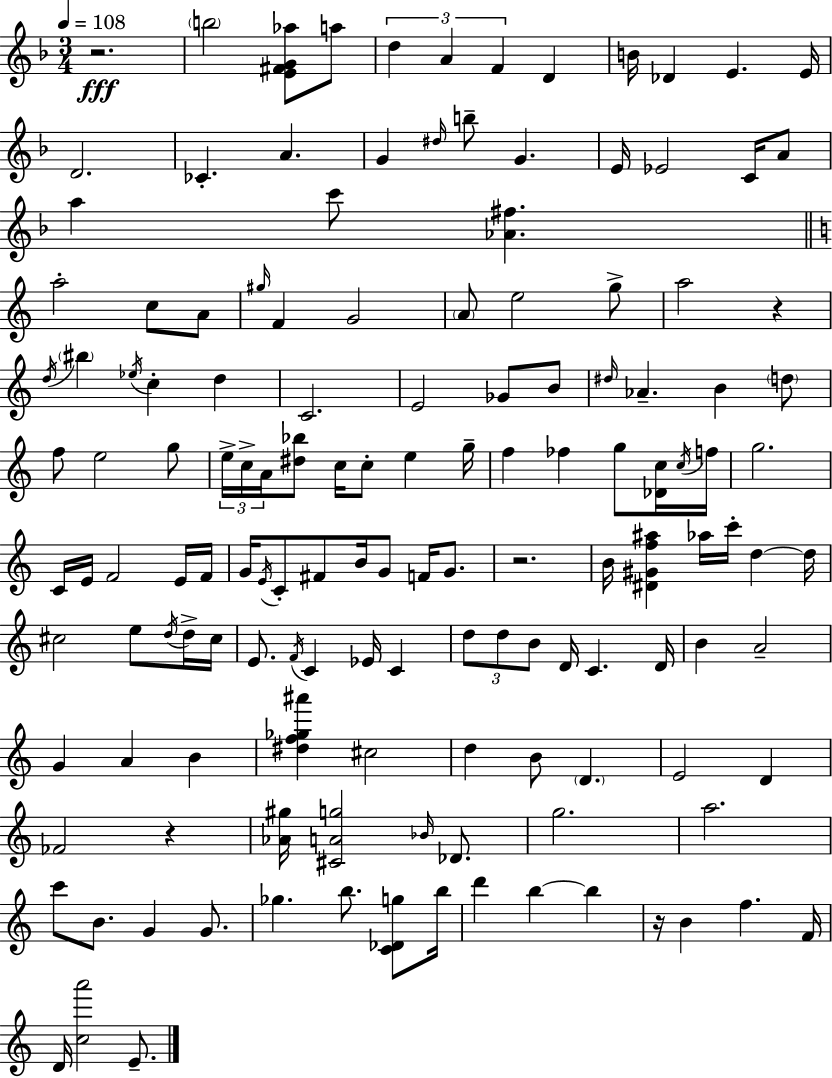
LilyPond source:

{
  \clef treble
  \numericTimeSignature
  \time 3/4
  \key d \minor
  \tempo 4 = 108
  r2.\fff | \parenthesize b''2 <e' fis' g' aes''>8 a''8 | \tuplet 3/2 { d''4 a'4 f'4 } d'4 | b'16 des'4 e'4. e'16 | \break d'2. | ces'4.-. a'4. | g'4 \grace { dis''16 } b''8-- g'4. | e'16 ees'2 c'16 a'8 | \break a''4 c'''8 <aes' fis''>4. | \bar "||" \break \key a \minor a''2-. c''8 a'8 | \grace { gis''16 } f'4 g'2 | \parenthesize a'8 e''2 g''8-> | a''2 r4 | \break \acciaccatura { d''16 } \parenthesize bis''4 \acciaccatura { ees''16 } c''4-. d''4 | c'2. | e'2 ges'8 b'8 | \grace { dis''16 } aes'4.-- b'4 \parenthesize d''8 | \break f''8 e''2 g''8 | \tuplet 3/2 { e''16-> c''16-> a'16 } <dis'' bes''>8 c''16 c''8-. e''4 g''16-- | f''4 fes''4 g''8 <des' c''>16 \acciaccatura { c''16 } f''16 | g''2. | \break c'16 e'16 f'2 e'16 f'16 | g'16 \acciaccatura { e'16 } c'8-. fis'8 b'16 g'8 f'16 g'8. | r2. | b'16 <dis' gis' f'' ais''>4 aes''16 c'''16-. d''4~ d''16 | \break cis''2 e''8 \acciaccatura { d''16 } d''16-> cis''16 | e'8. \acciaccatura { f'16 } c'4 ees'16 c'4 | \tuplet 3/2 { d''8 d''8 b'8 } d'16 c'4. d'16 | b'4 a'2-- | \break g'4 a'4 b'4 | <dis'' f'' ges'' ais'''>4 cis''2 | d''4 b'8 \parenthesize d'4. | e'2 d'4 | \break fes'2 r4 | <aes' gis''>16 <cis' a' g''>2 \grace { bes'16 } des'8. | g''2. | a''2. | \break c'''8 b'8. g'4 g'8. | ges''4. b''8. <c' des' g''>8 b''16 | d'''4 b''4~ b''4 | r16 b'4 f''4. f'16 | \break d'16 <c'' a'''>2 e'8.-- | \bar "|."
}